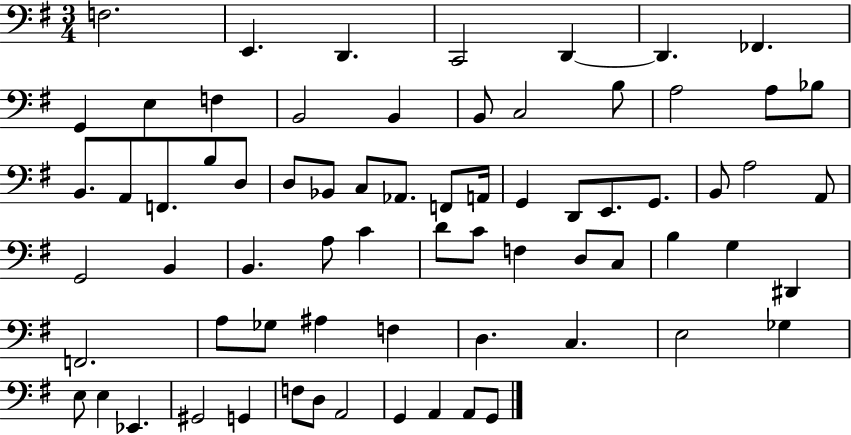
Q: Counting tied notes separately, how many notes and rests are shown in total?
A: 70